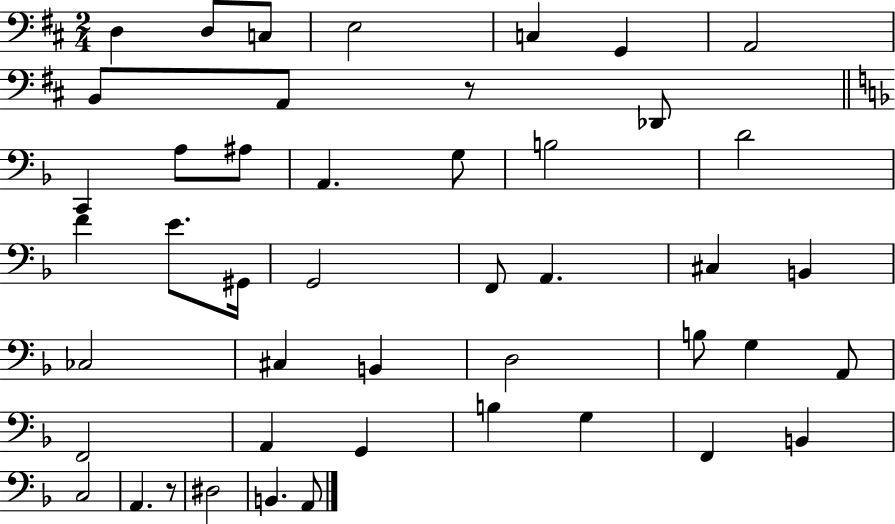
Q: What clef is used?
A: bass